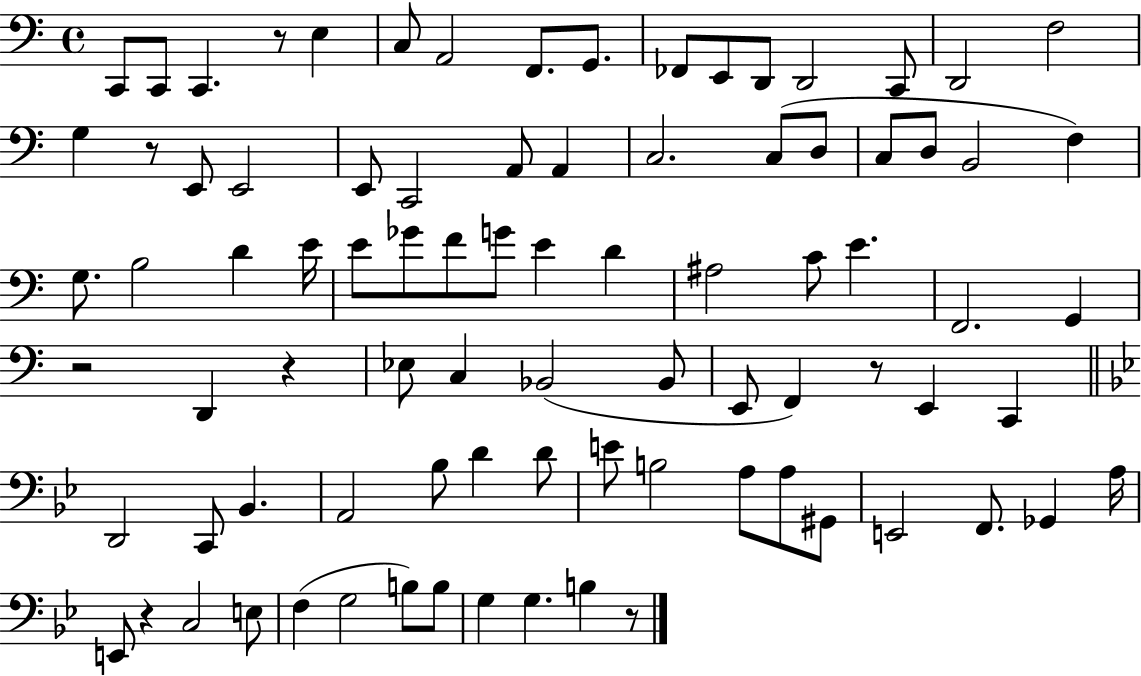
{
  \clef bass
  \time 4/4
  \defaultTimeSignature
  \key c \major
  c,8 c,8 c,4. r8 e4 | c8 a,2 f,8. g,8. | fes,8 e,8 d,8 d,2 c,8 | d,2 f2 | \break g4 r8 e,8 e,2 | e,8 c,2 a,8 a,4 | c2. c8( d8 | c8 d8 b,2 f4) | \break g8. b2 d'4 e'16 | e'8 ges'8 f'8 g'8 e'4 d'4 | ais2 c'8 e'4. | f,2. g,4 | \break r2 d,4 r4 | ees8 c4 bes,2( bes,8 | e,8 f,4) r8 e,4 c,4 | \bar "||" \break \key bes \major d,2 c,8 bes,4. | a,2 bes8 d'4 d'8 | e'8 b2 a8 a8 gis,8 | e,2 f,8. ges,4 a16 | \break e,8 r4 c2 e8 | f4( g2 b8) b8 | g4 g4. b4 r8 | \bar "|."
}